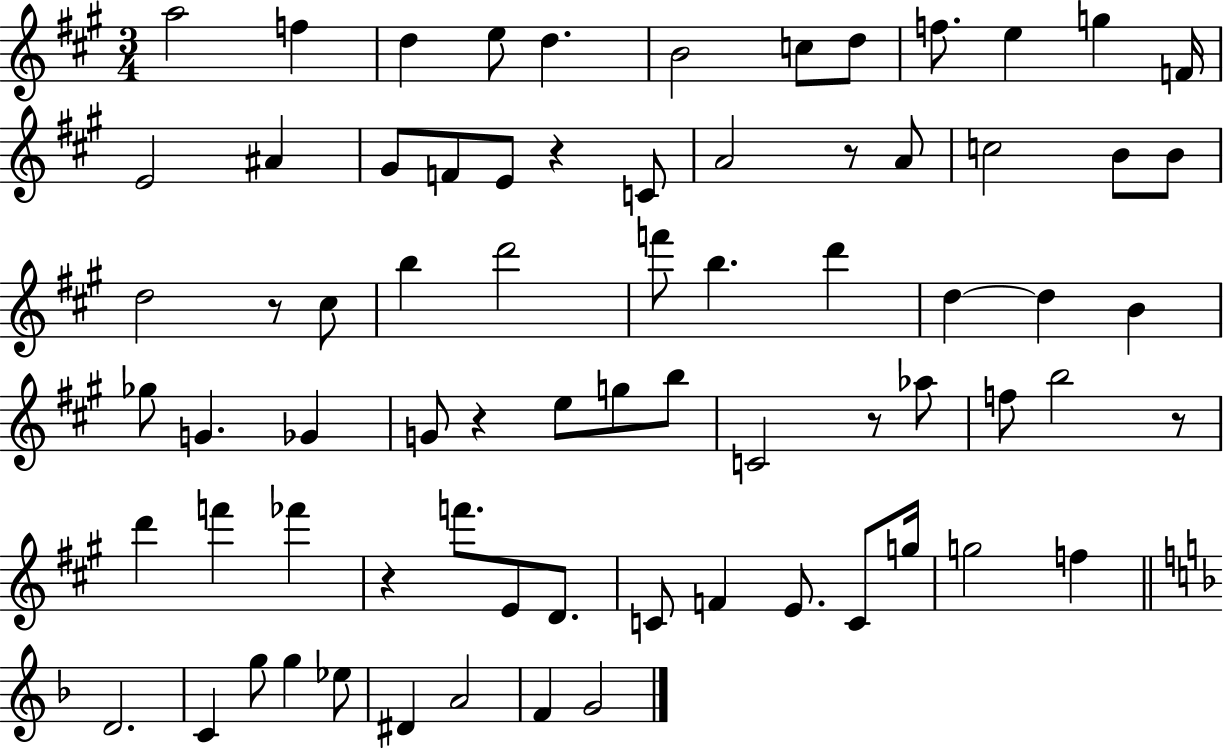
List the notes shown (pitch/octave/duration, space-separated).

A5/h F5/q D5/q E5/e D5/q. B4/h C5/e D5/e F5/e. E5/q G5/q F4/s E4/h A#4/q G#4/e F4/e E4/e R/q C4/e A4/h R/e A4/e C5/h B4/e B4/e D5/h R/e C#5/e B5/q D6/h F6/e B5/q. D6/q D5/q D5/q B4/q Gb5/e G4/q. Gb4/q G4/e R/q E5/e G5/e B5/e C4/h R/e Ab5/e F5/e B5/h R/e D6/q F6/q Fb6/q R/q F6/e. E4/e D4/e. C4/e F4/q E4/e. C4/e G5/s G5/h F5/q D4/h. C4/q G5/e G5/q Eb5/e D#4/q A4/h F4/q G4/h